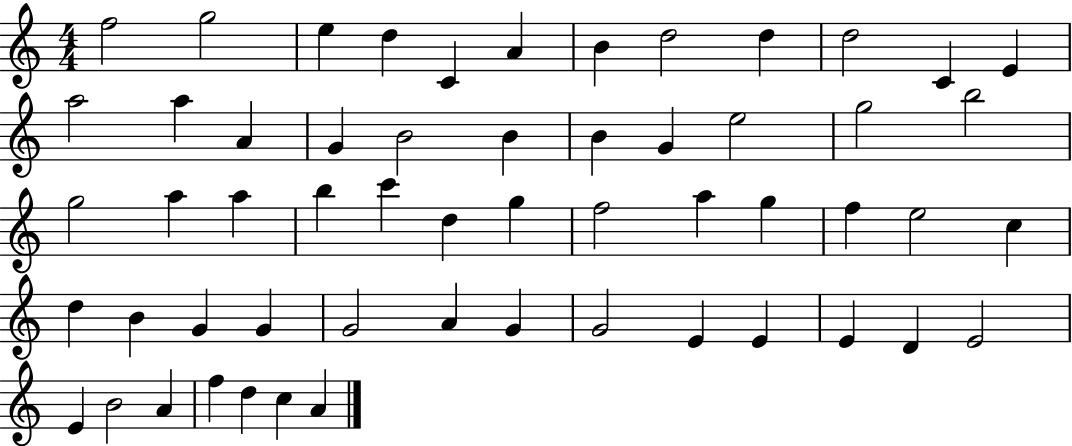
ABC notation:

X:1
T:
M:4/4
L:1/8
K:C
f4 g4 | e2 d2 C2 A2 | B2 d4 d2 | d4 C2 E2 |
a4 a2 A2 | G2 B4 B2 | B2 G2 e4 | g4 b4 |
g4 a2 a2 | b2 c'2 d2 g2 | f4 a2 g2 | f2 e4 c2 |
d2 B2 G2 G2 | G4 A2 G2 | G4 E2 E2 | E2 D2 E4 |
E2 B4 A2 | f2 d2 c2 A2 |]